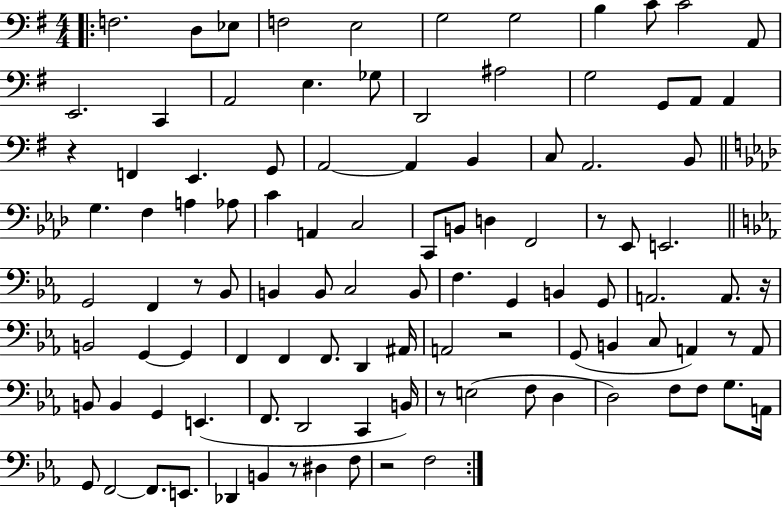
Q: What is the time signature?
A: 4/4